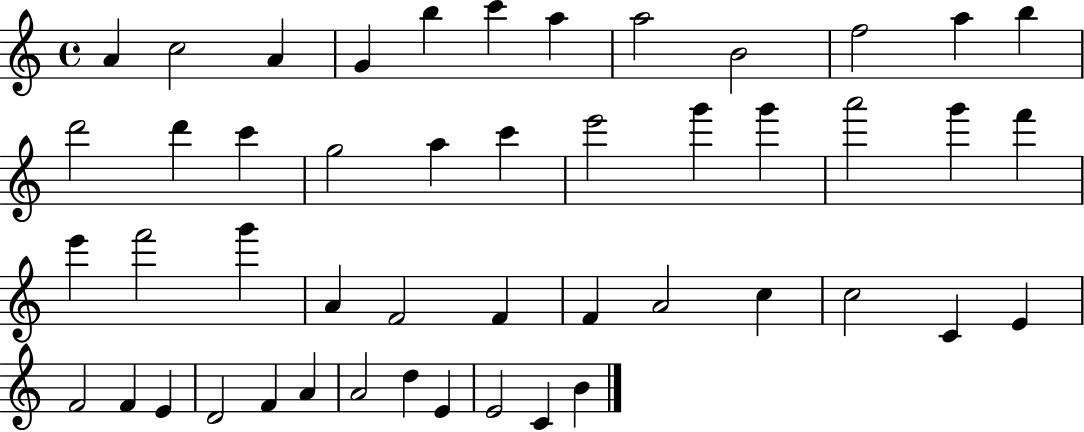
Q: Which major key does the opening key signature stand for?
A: C major